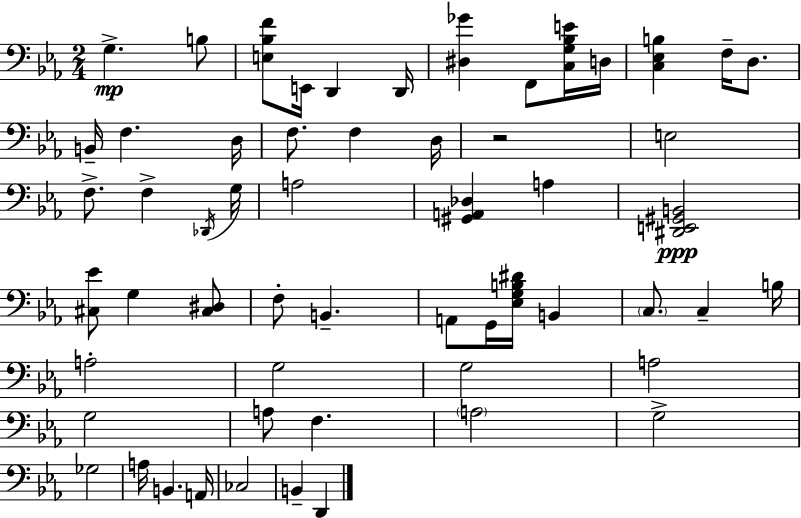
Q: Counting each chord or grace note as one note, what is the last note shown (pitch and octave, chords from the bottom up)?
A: D2